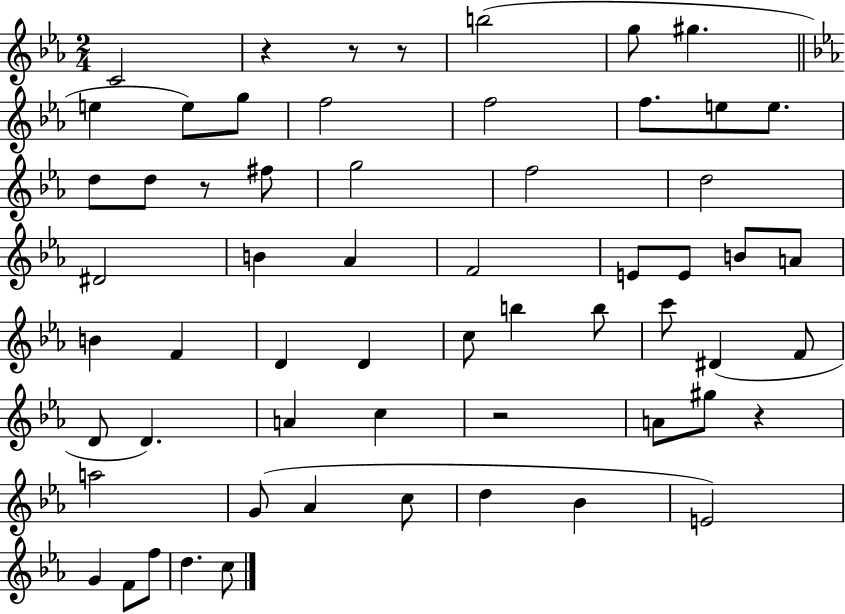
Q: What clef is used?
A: treble